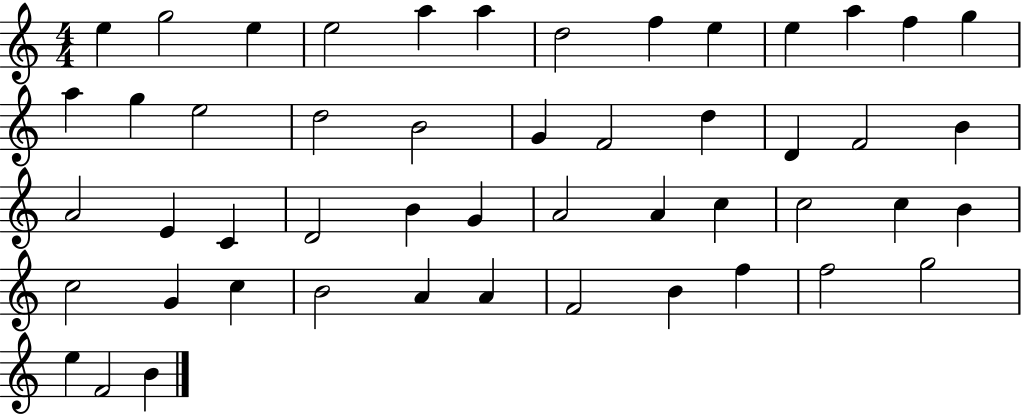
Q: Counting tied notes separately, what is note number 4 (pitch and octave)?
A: E5